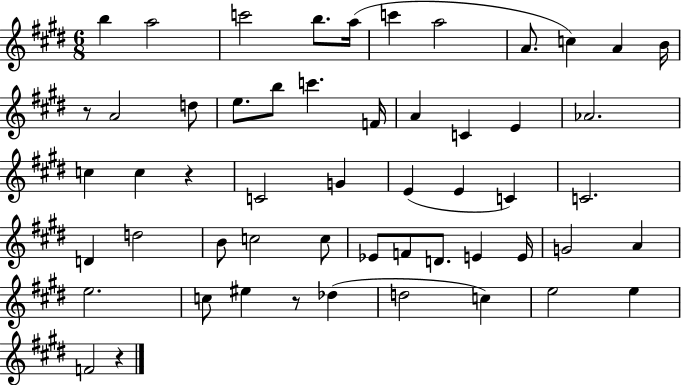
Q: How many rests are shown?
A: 4